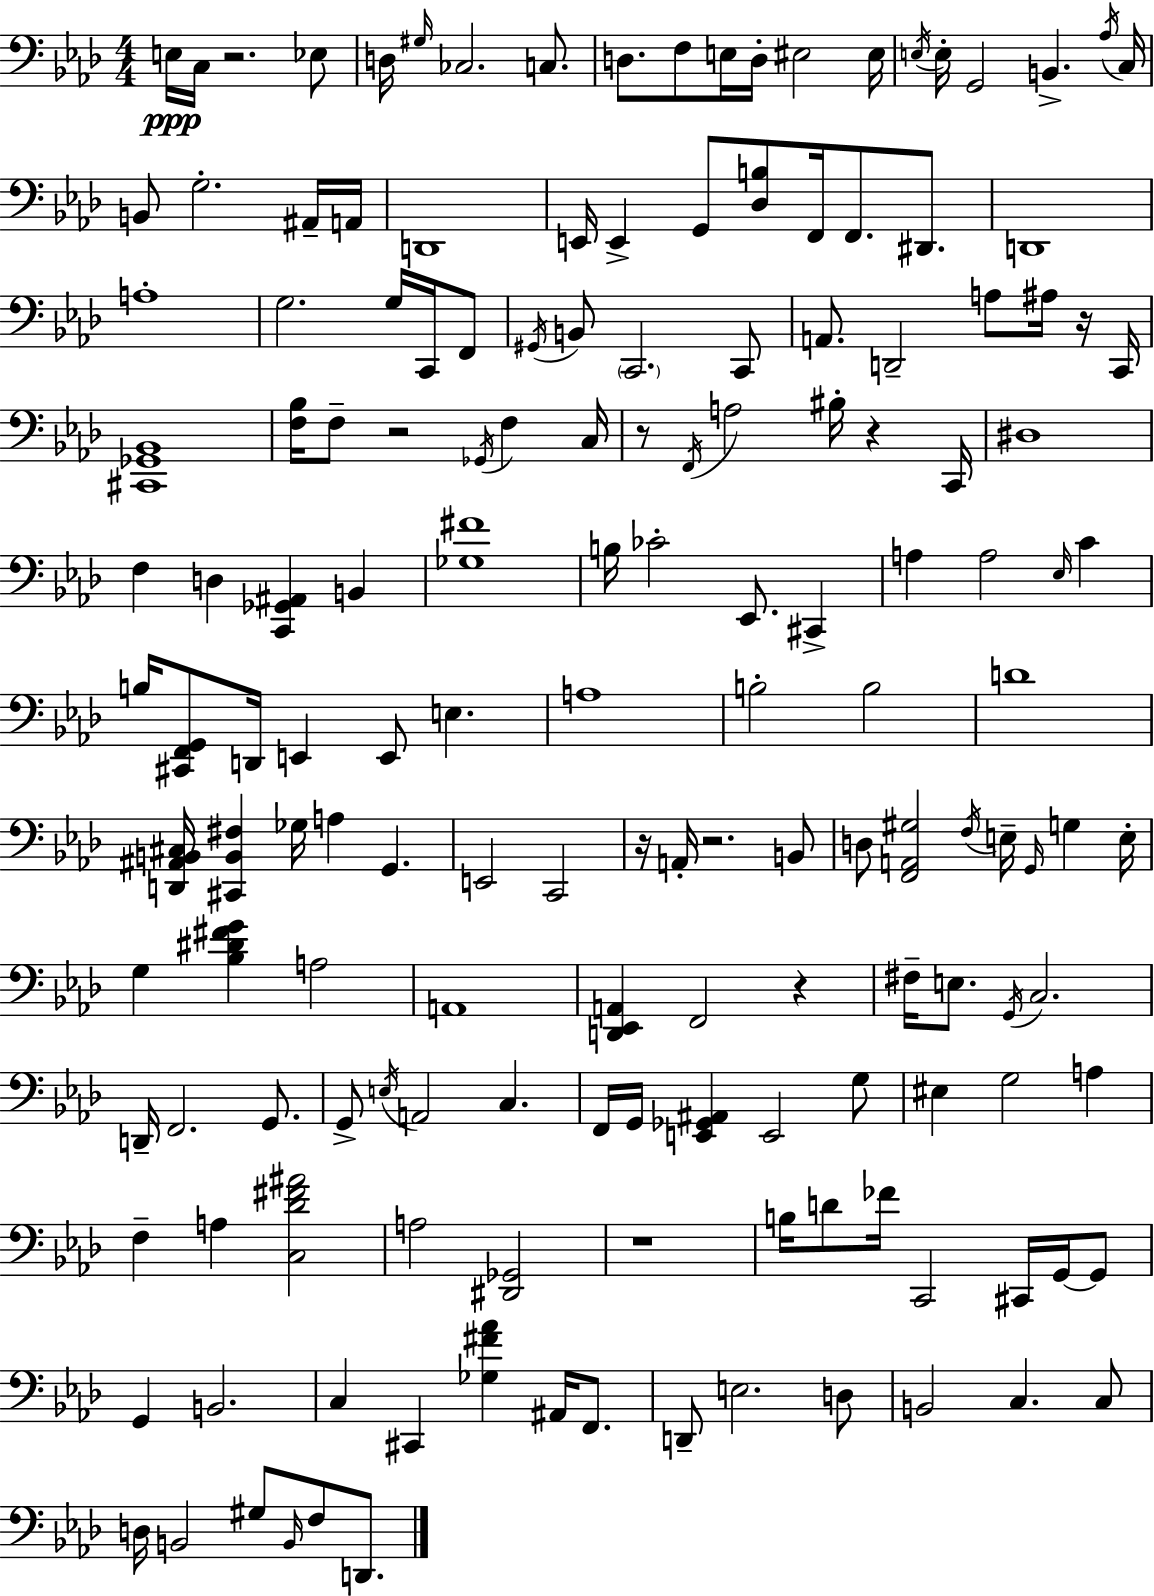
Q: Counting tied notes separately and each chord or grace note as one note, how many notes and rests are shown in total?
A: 161